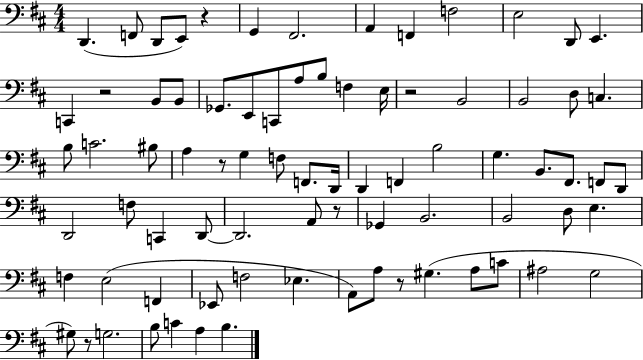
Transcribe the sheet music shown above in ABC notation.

X:1
T:
M:4/4
L:1/8
K:D clef=bass
(D,,3 =F,, D,, E,,) z2 | G,,2 F,,6 | A,,2 =F,,2 =F,4 | E,4 D,, E,,3 |
=C,,2 z4 B,, B,, | _G,,3/2 E,, =C,, A, B, =F,2 E,/2 | z4 B,,4 | B,,4 D, =C,3 |
B, =C6 ^B, | A,2 z G,2 =F, =F,,3/2 D,,/2 | D,,2 =F,,2 B,4 | G,3 B,,3/2 F,,3/2 =F,, D,, |
D,,4 =F, =C,,2 D,,- | D,,6 A,, z | _G,,2 B,,6 | B,,4 D, E,3 |
=F,2 (E,4 =F,,2 | _E,, =F,4 _E,3 | A,,) A, z (^G,3 A, =C | ^A,4 G,4 |
^G,) z =G,6 | B, =C2 A,2 B,3 |]